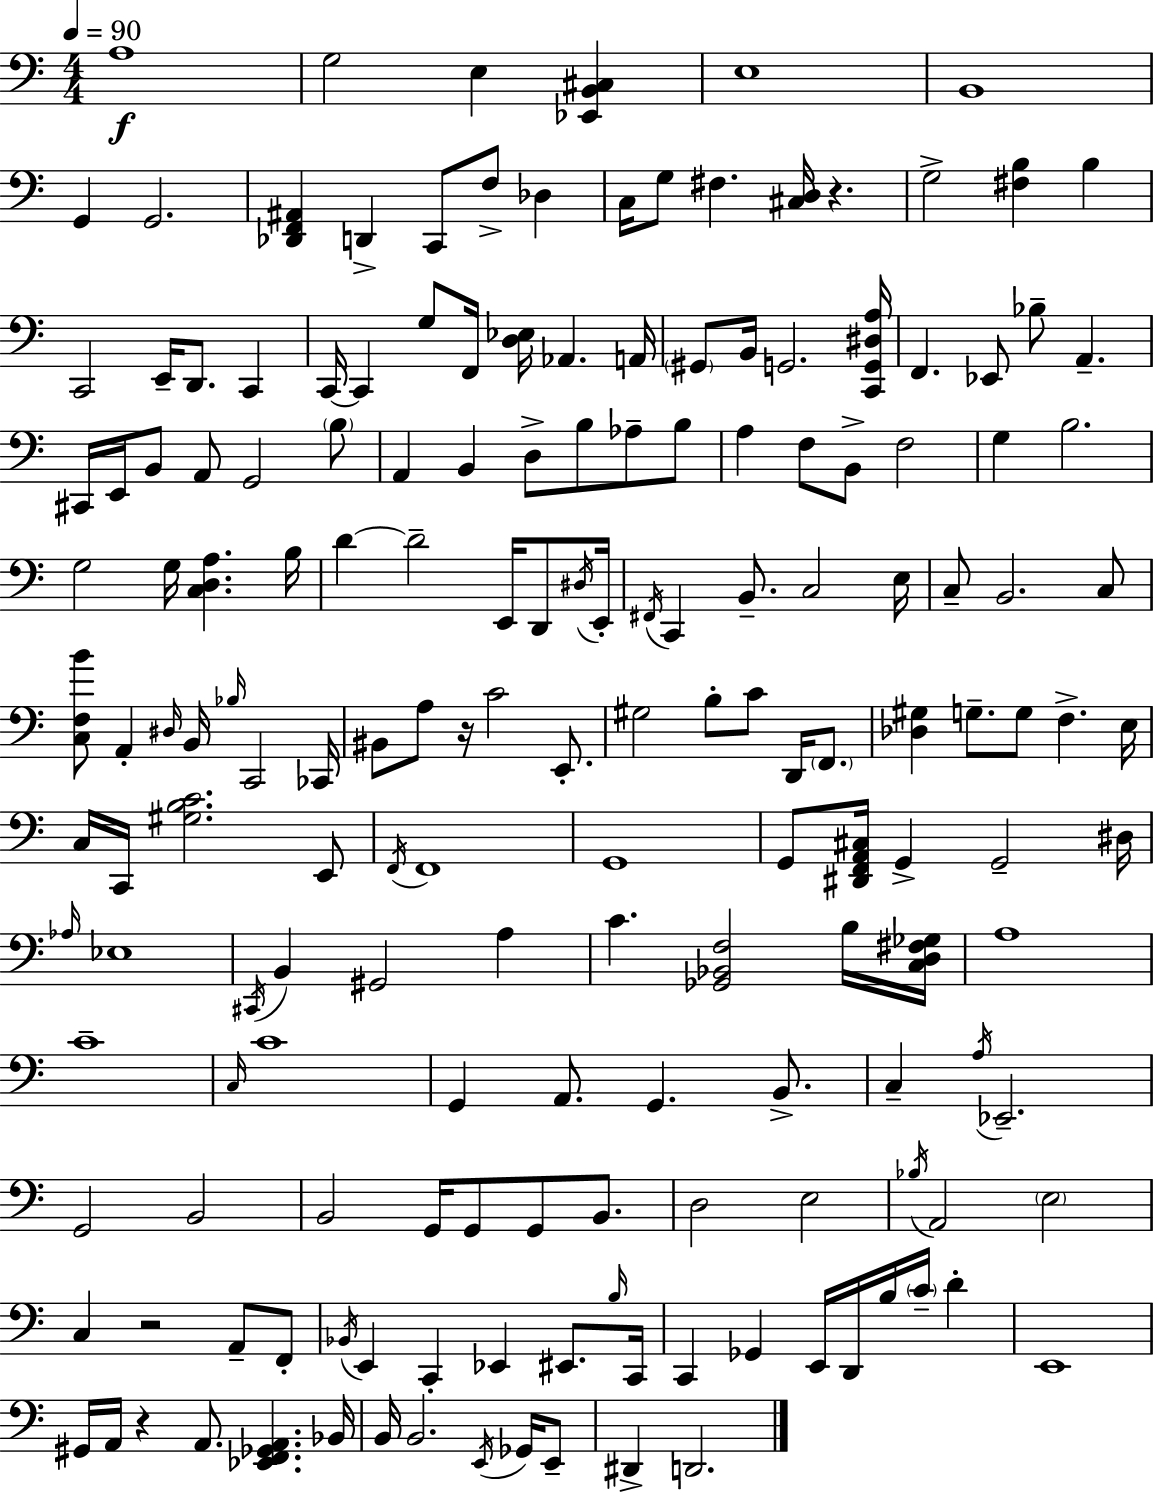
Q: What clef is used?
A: bass